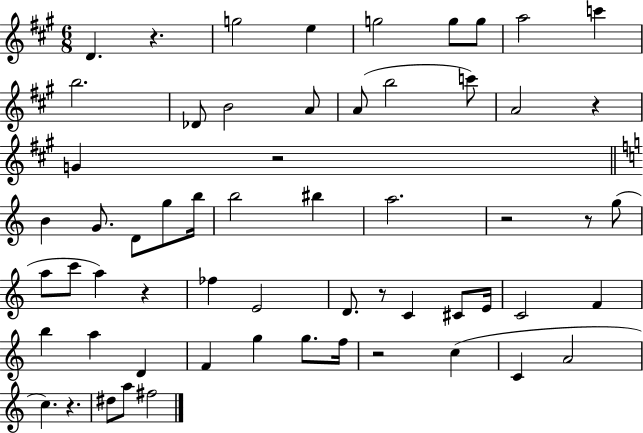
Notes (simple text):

D4/q. R/q. G5/h E5/q G5/h G5/e G5/e A5/h C6/q B5/h. Db4/e B4/h A4/e A4/e B5/h C6/e A4/h R/q G4/q R/h B4/q G4/e. D4/e G5/e B5/s B5/h B#5/q A5/h. R/h R/e G5/e A5/e C6/e A5/q R/q Fb5/q E4/h D4/e. R/e C4/q C#4/e E4/s C4/h F4/q B5/q A5/q D4/q F4/q G5/q G5/e. F5/s R/h C5/q C4/q A4/h C5/q. R/q. D#5/e A5/e F#5/h